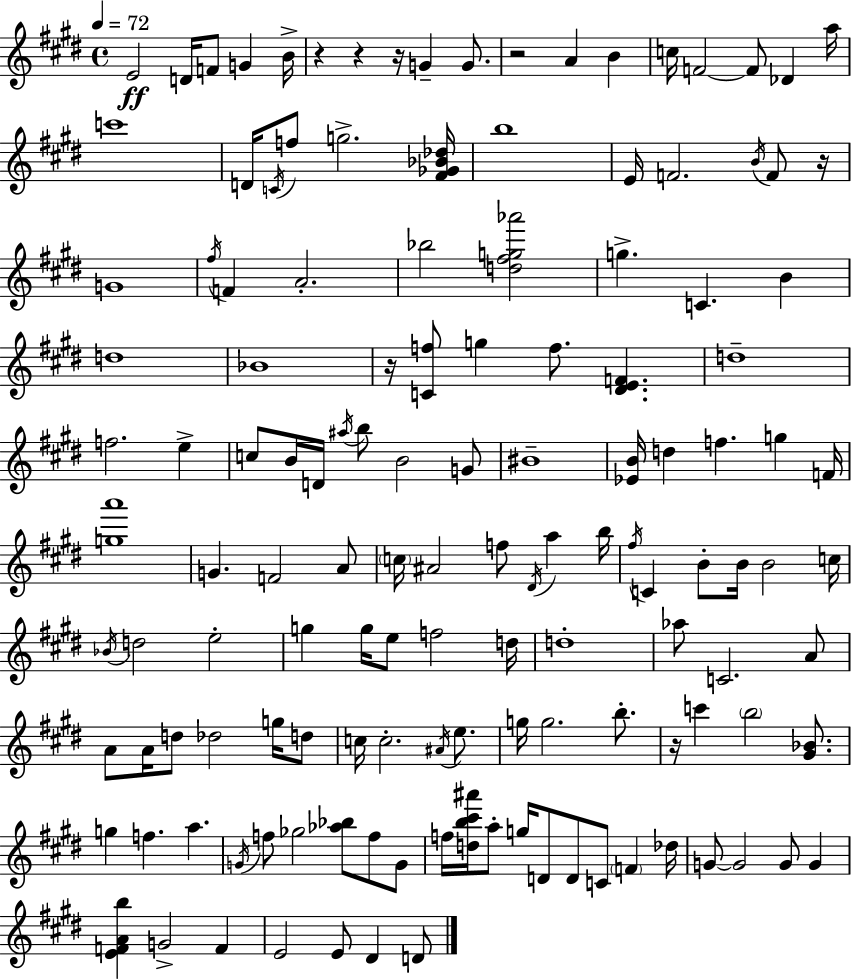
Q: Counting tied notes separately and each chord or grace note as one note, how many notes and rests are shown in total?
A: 136